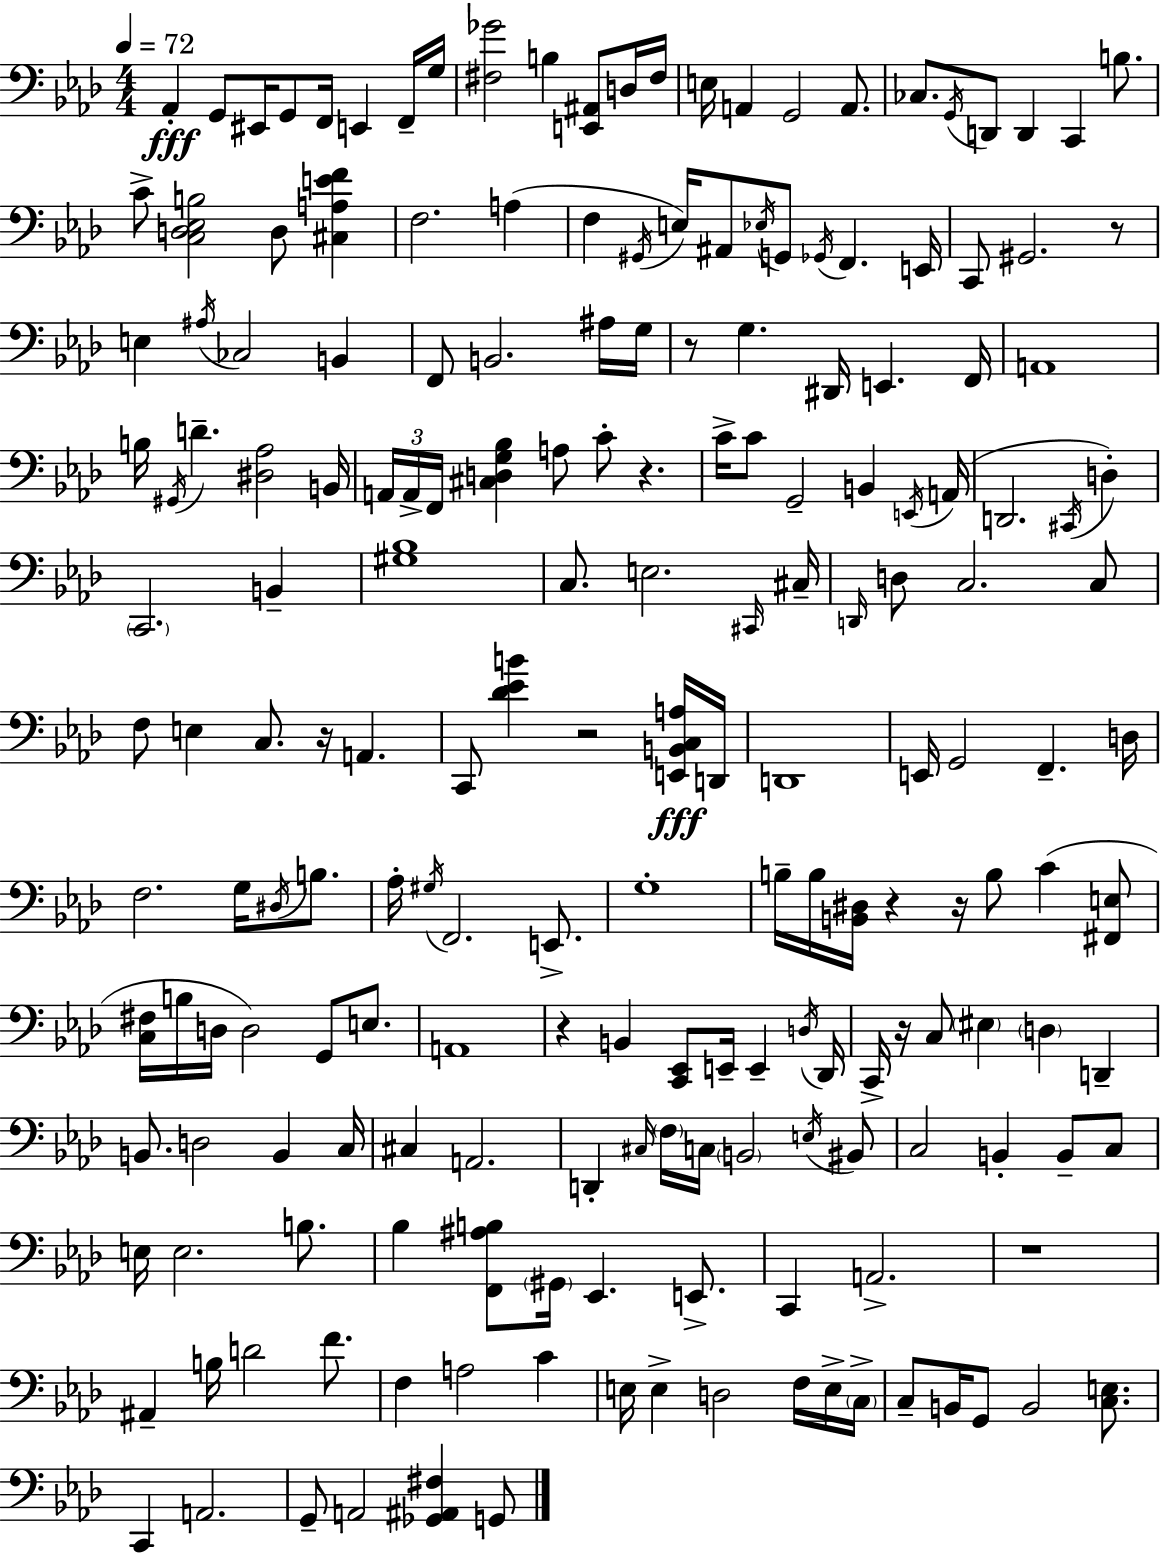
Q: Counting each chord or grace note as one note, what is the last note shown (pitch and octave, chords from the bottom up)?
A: G2